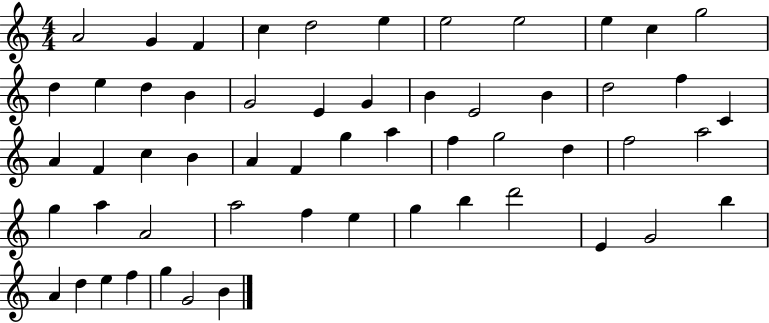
X:1
T:
M:4/4
L:1/8
K:C
A4 G2 F2 | c2 d4 e2 | e4 e4 | e2 c2 g4 |
d2 e2 d2 B2 | G4 E2 G2 | B2 E4 B2 | d4 f2 C2 |
A2 F2 c2 B2 | A2 F2 g2 a2 | f2 g4 d2 | f4 a4 |
g2 a2 A4 | a4 f2 e2 | g2 b2 d'4 | E2 G4 b2 |
A2 d2 e2 f2 | g2 G4 B2 |]